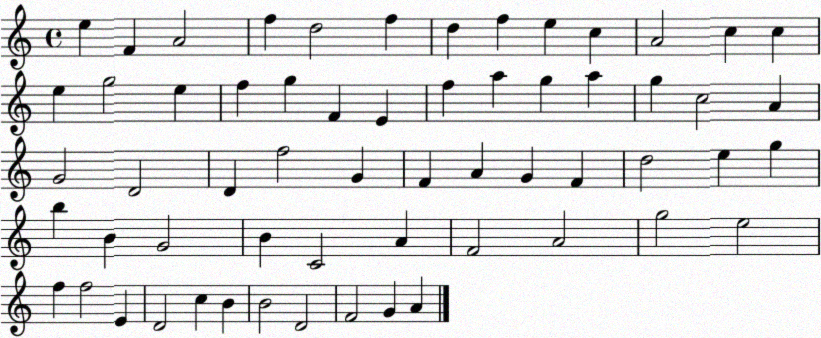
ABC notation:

X:1
T:
M:C
L:1/8
K:C
e2 F2 A4 | f2 d4 f2 | d2 f2 e2 c2 | A4 c2 c2 |
e2 g4 e2 | f2 g2 F2 E2 | f2 a2 g2 a2 | g2 c4 A2 |
G4 D4 | D2 f4 G2 | F2 A2 G2 F2 | d4 e2 g2 |
b2 B2 G4 | B2 C4 A2 | F4 A4 | g4 e4 |
f2 f4 E2 | D4 c2 B2 | B4 D4 | F4 G2 A2 |]